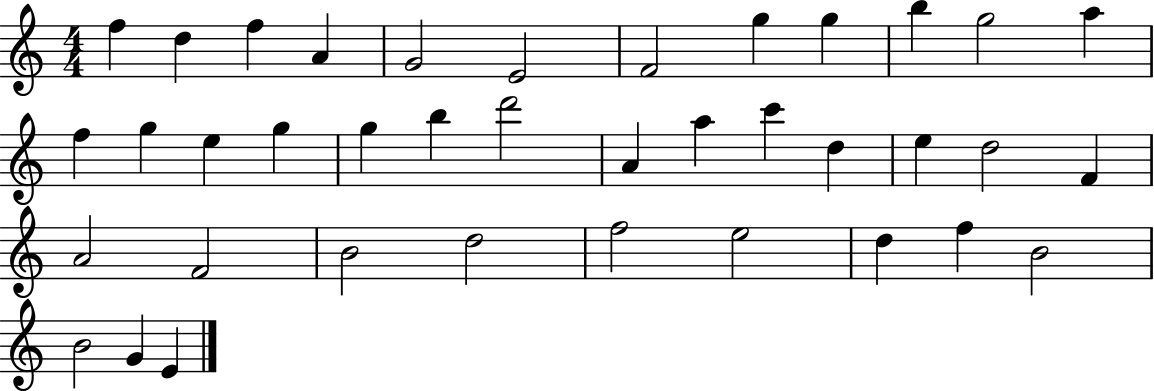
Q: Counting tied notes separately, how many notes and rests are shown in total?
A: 38